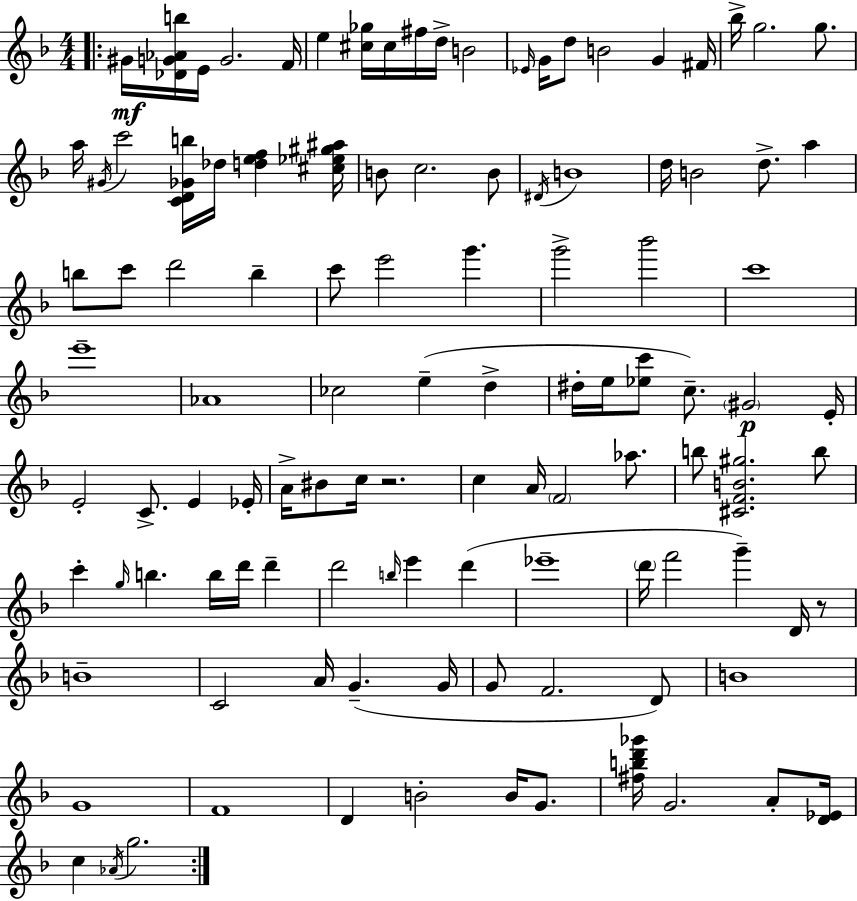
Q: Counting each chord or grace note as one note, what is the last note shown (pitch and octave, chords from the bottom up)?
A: G5